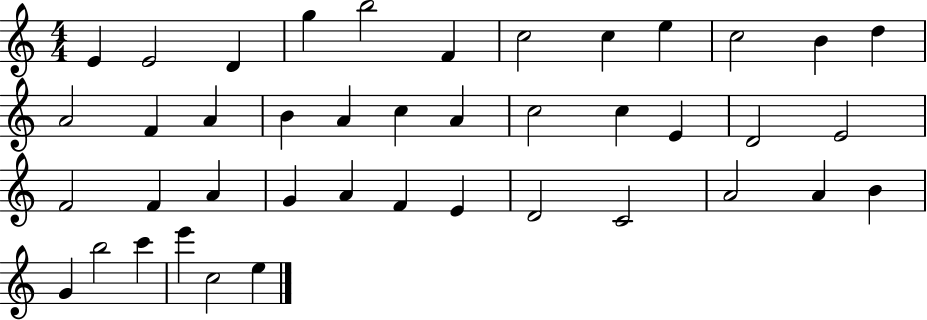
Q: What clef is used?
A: treble